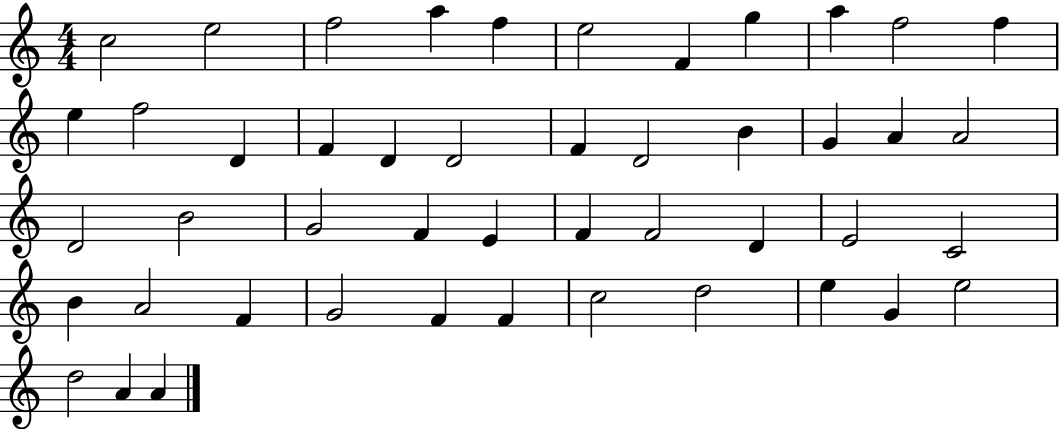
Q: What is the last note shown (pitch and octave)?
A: A4